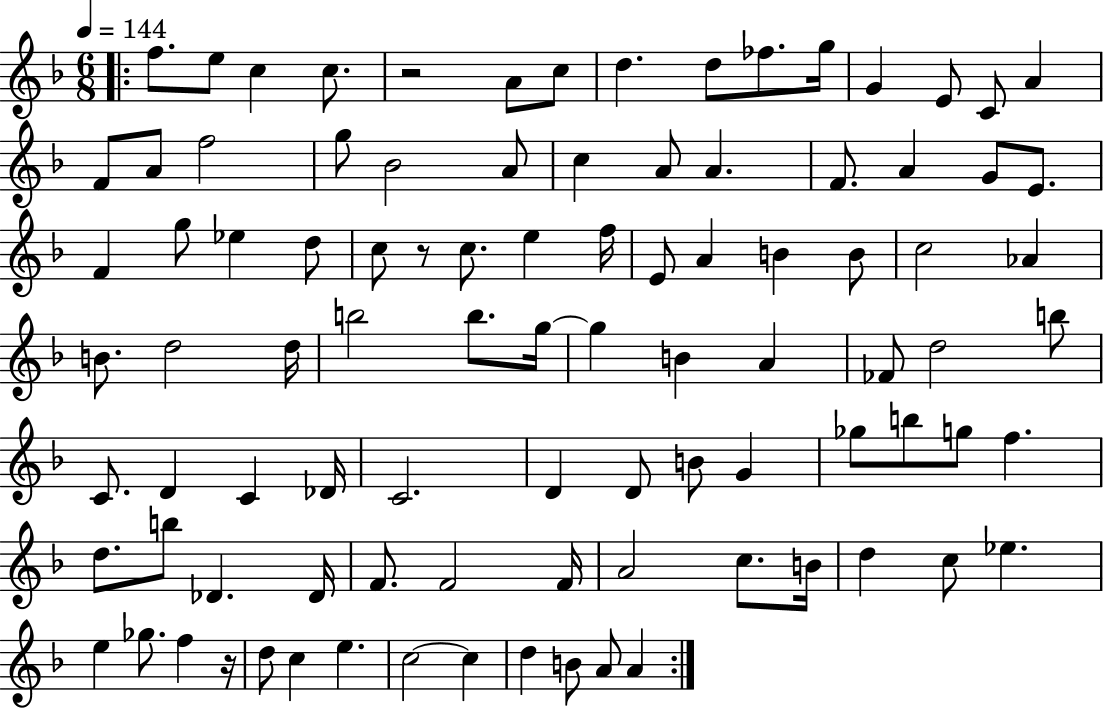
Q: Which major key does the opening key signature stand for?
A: F major